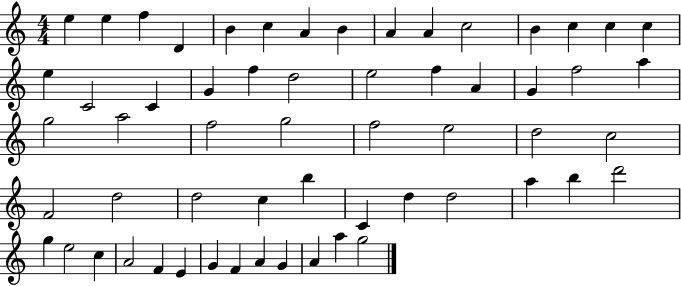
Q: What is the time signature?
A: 4/4